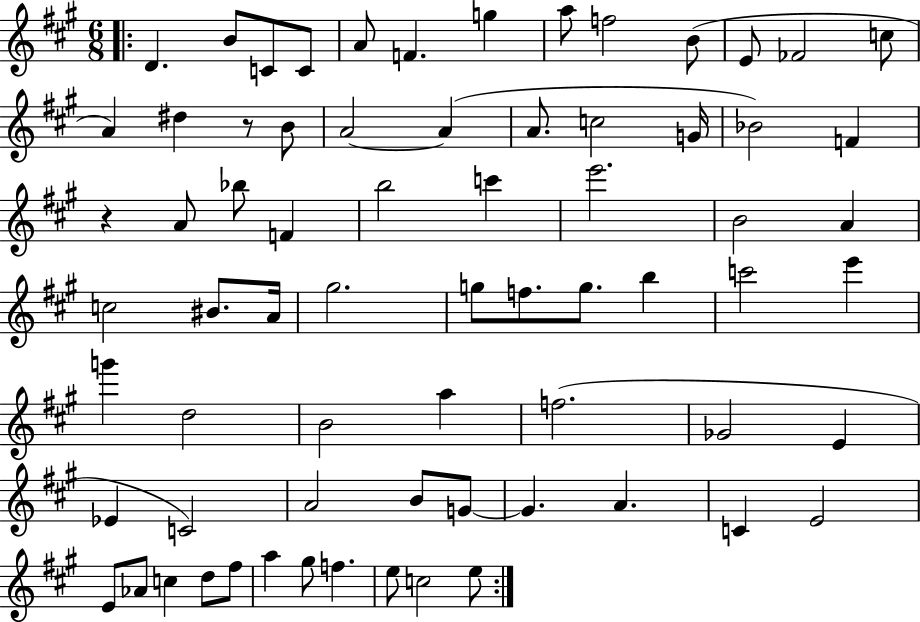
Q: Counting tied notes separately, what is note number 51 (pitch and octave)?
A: A4